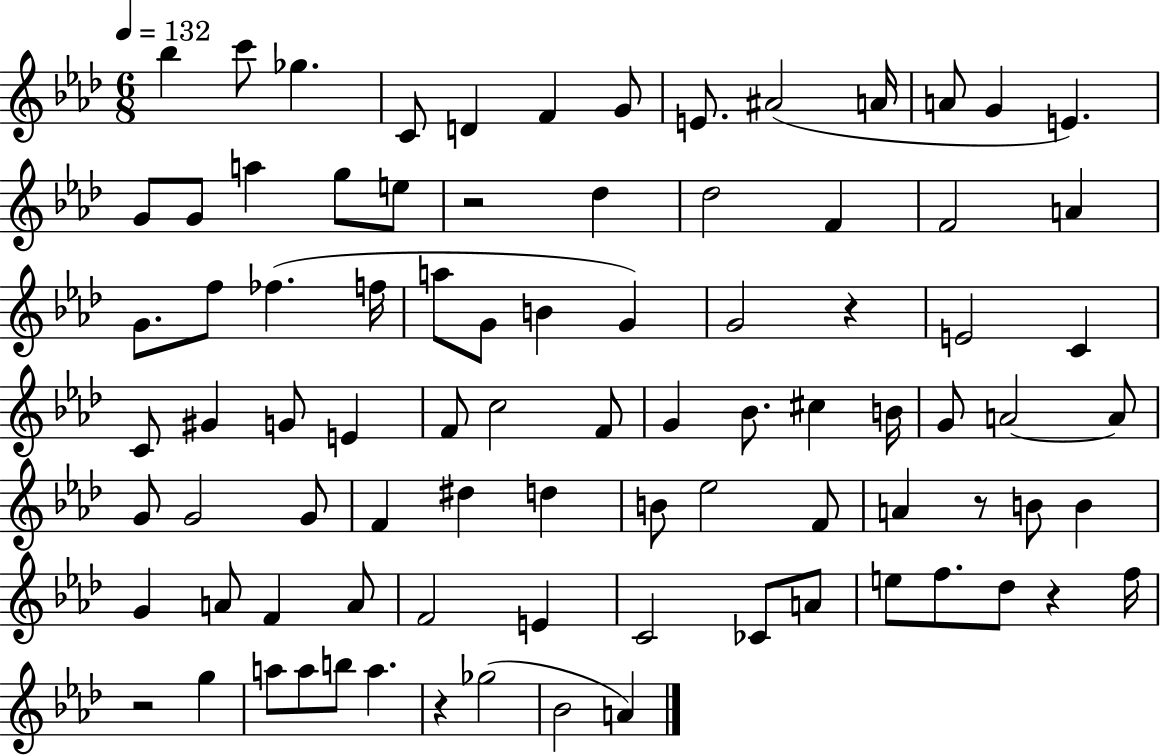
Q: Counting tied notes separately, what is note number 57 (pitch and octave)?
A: F4